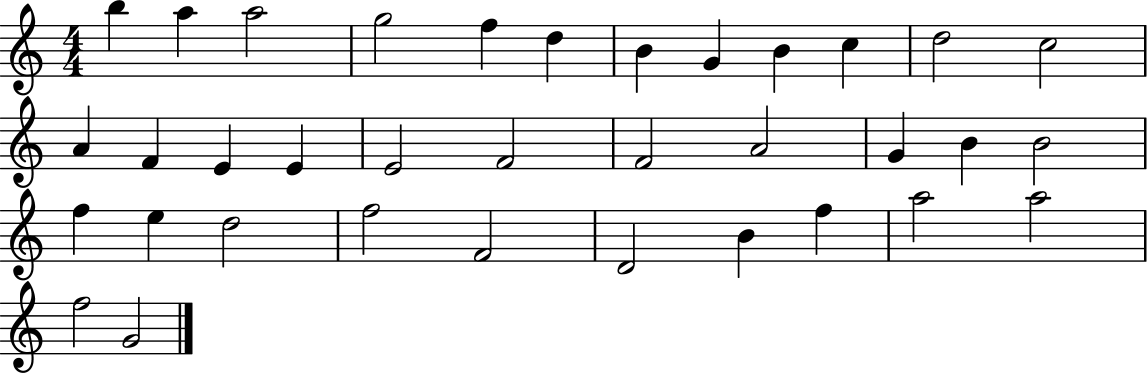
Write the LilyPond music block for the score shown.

{
  \clef treble
  \numericTimeSignature
  \time 4/4
  \key c \major
  b''4 a''4 a''2 | g''2 f''4 d''4 | b'4 g'4 b'4 c''4 | d''2 c''2 | \break a'4 f'4 e'4 e'4 | e'2 f'2 | f'2 a'2 | g'4 b'4 b'2 | \break f''4 e''4 d''2 | f''2 f'2 | d'2 b'4 f''4 | a''2 a''2 | \break f''2 g'2 | \bar "|."
}